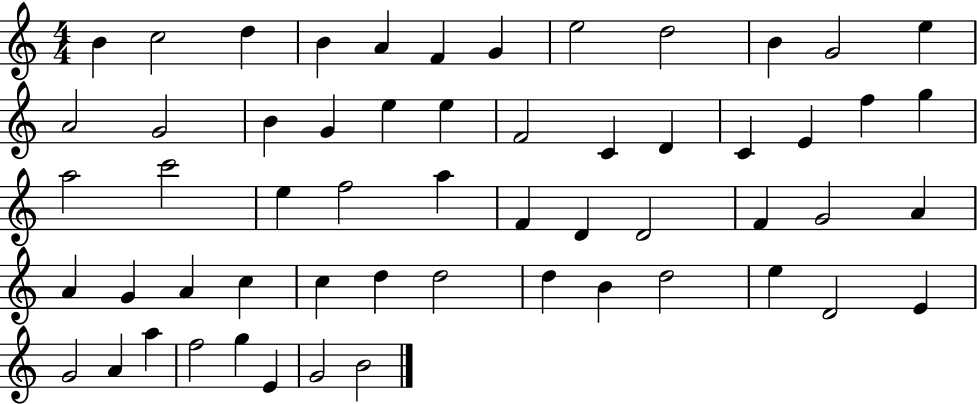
{
  \clef treble
  \numericTimeSignature
  \time 4/4
  \key c \major
  b'4 c''2 d''4 | b'4 a'4 f'4 g'4 | e''2 d''2 | b'4 g'2 e''4 | \break a'2 g'2 | b'4 g'4 e''4 e''4 | f'2 c'4 d'4 | c'4 e'4 f''4 g''4 | \break a''2 c'''2 | e''4 f''2 a''4 | f'4 d'4 d'2 | f'4 g'2 a'4 | \break a'4 g'4 a'4 c''4 | c''4 d''4 d''2 | d''4 b'4 d''2 | e''4 d'2 e'4 | \break g'2 a'4 a''4 | f''2 g''4 e'4 | g'2 b'2 | \bar "|."
}